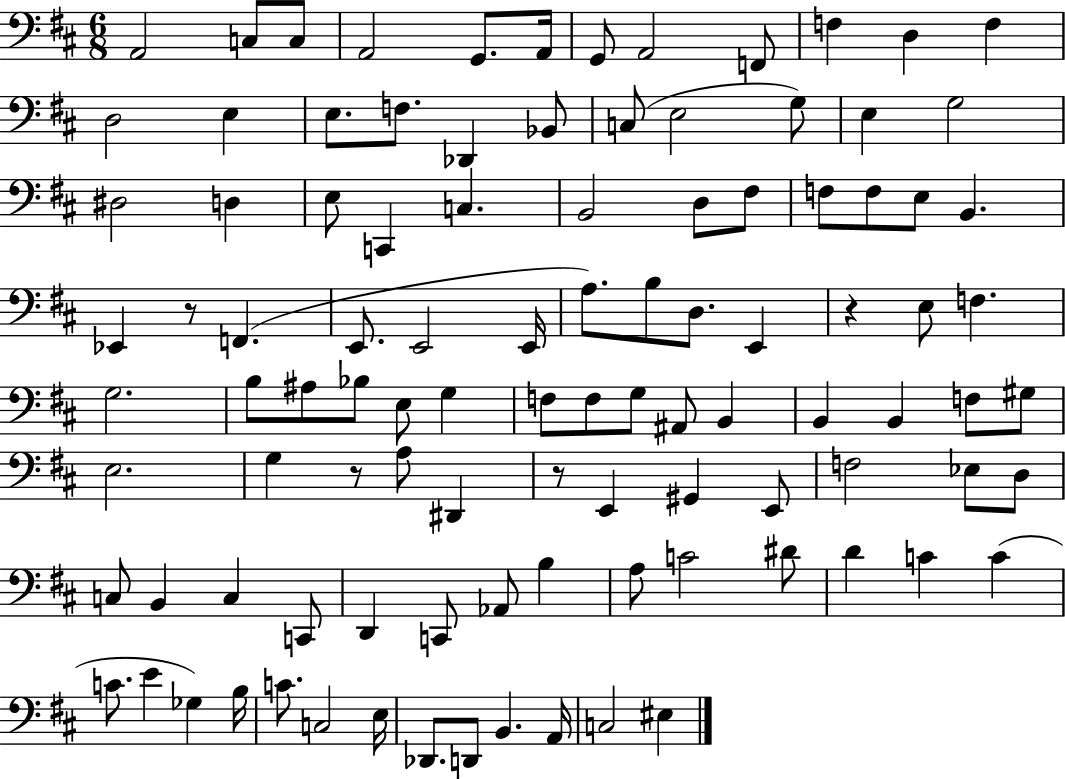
A2/h C3/e C3/e A2/h G2/e. A2/s G2/e A2/h F2/e F3/q D3/q F3/q D3/h E3/q E3/e. F3/e. Db2/q Bb2/e C3/e E3/h G3/e E3/q G3/h D#3/h D3/q E3/e C2/q C3/q. B2/h D3/e F#3/e F3/e F3/e E3/e B2/q. Eb2/q R/e F2/q. E2/e. E2/h E2/s A3/e. B3/e D3/e. E2/q R/q E3/e F3/q. G3/h. B3/e A#3/e Bb3/e E3/e G3/q F3/e F3/e G3/e A#2/e B2/q B2/q B2/q F3/e G#3/e E3/h. G3/q R/e A3/e D#2/q R/e E2/q G#2/q E2/e F3/h Eb3/e D3/e C3/e B2/q C3/q C2/e D2/q C2/e Ab2/e B3/q A3/e C4/h D#4/e D4/q C4/q C4/q C4/e. E4/q Gb3/q B3/s C4/e. C3/h E3/s Db2/e. D2/e B2/q. A2/s C3/h E#3/q